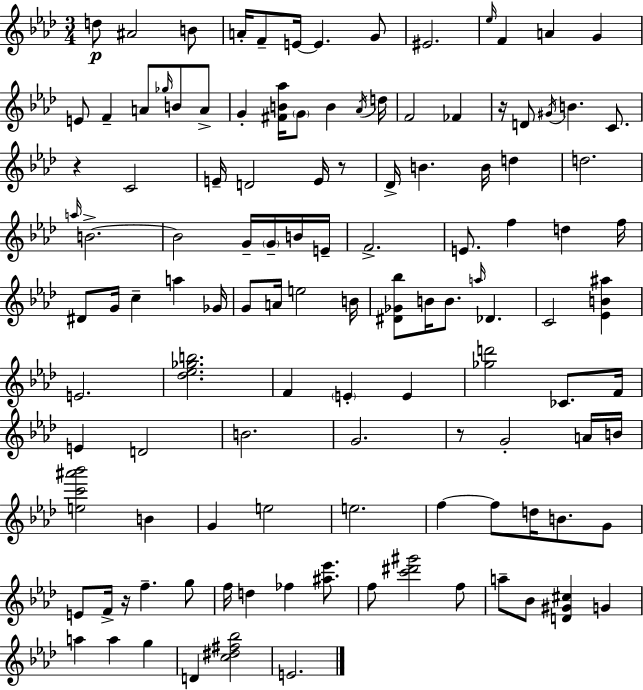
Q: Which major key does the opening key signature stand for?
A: Ab major